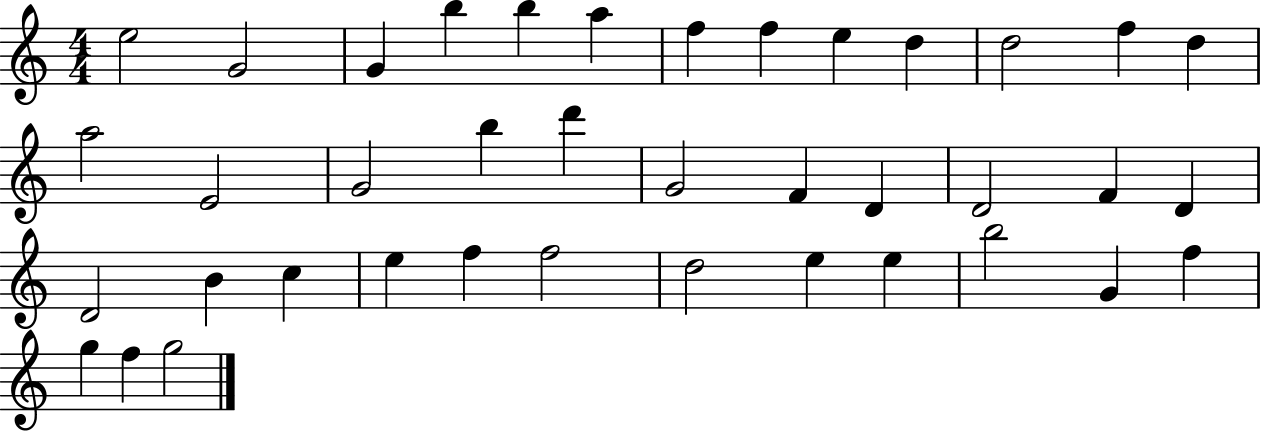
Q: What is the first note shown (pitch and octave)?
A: E5